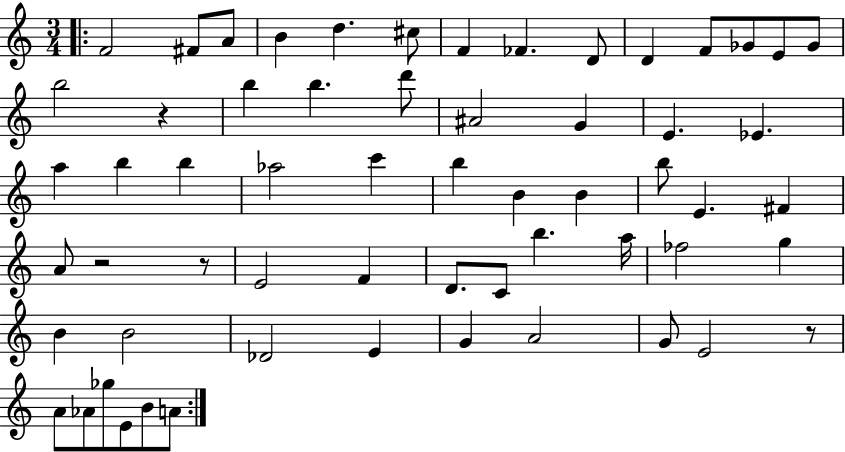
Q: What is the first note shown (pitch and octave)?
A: F4